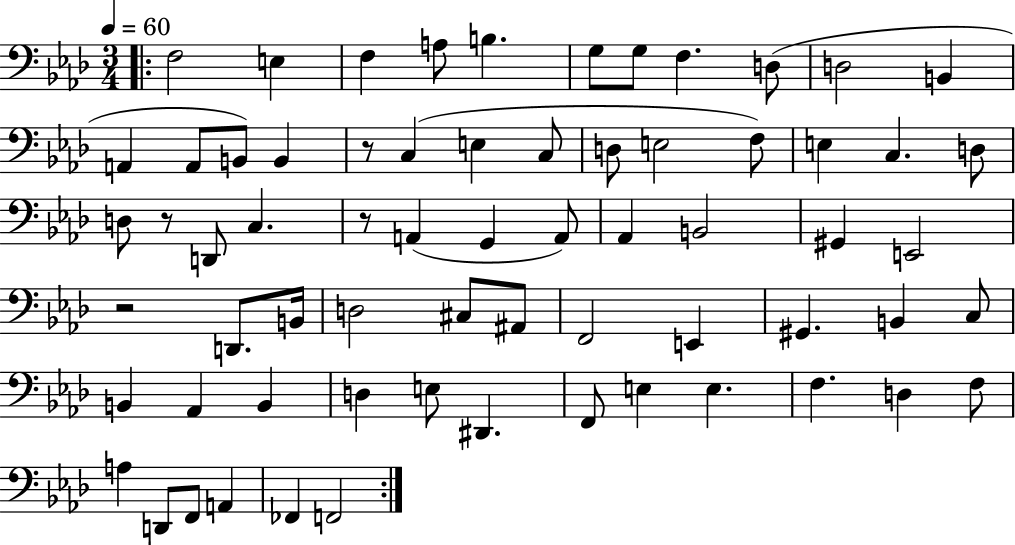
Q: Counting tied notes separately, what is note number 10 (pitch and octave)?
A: D3